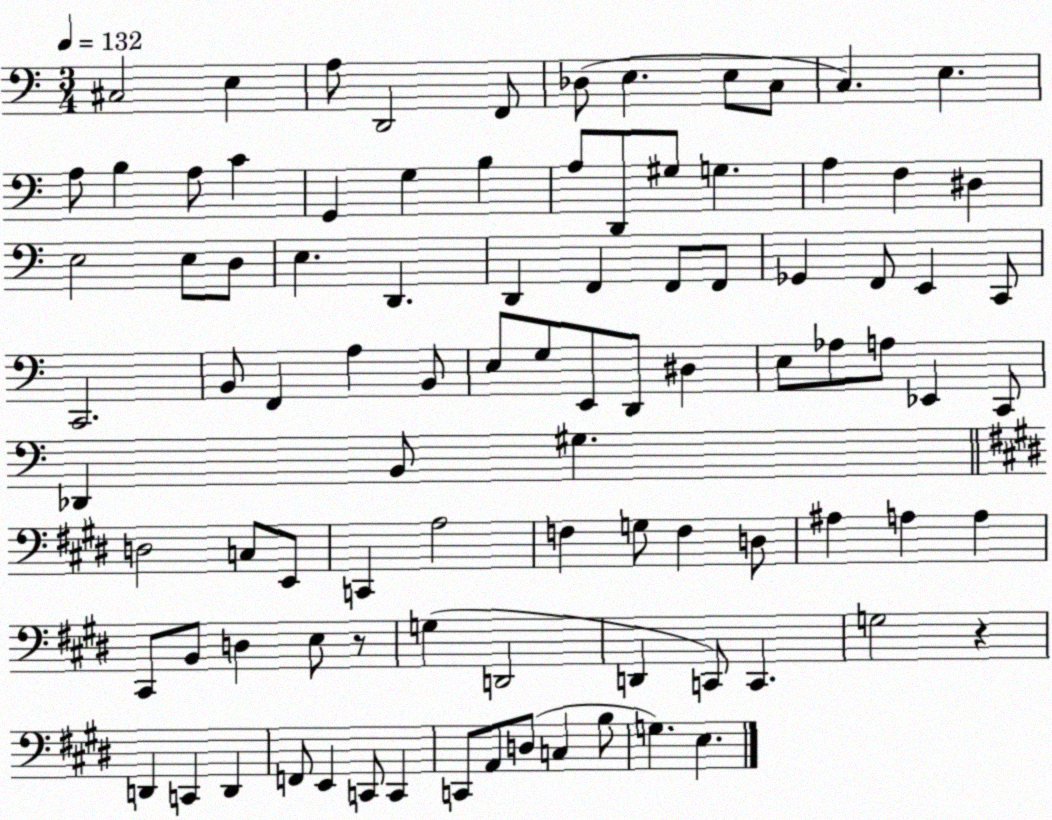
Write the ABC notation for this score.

X:1
T:
M:3/4
L:1/8
Q:1/4=132
K:C clef=bass
^C,4 E,2 | A, D,,4 F,, | (_D, E,3 E, C, | C,3) E,3 |
A, B,2 A, C2 | G,,2 G,2 B,2 | A, D,, ^G, =G,3 | A,2 F,2 ^D,2 |
E,4 E, D, | E,3 D,,3 | D,,2 F,,2 F,, F,, | _G,,2 F,, E,,2 C,, |
C,,6 | B,, F,,2 A,2 B,, | E, G, E,, D,, ^D,2 | E, _A, =A, _E,,2 C,, |
_D,,2 B,, ^G,3 ||
K:E clef=bass
=D,4 =C, E,, | =C,,2 A,4 | =F,2 =G, =F,2 =D, | ^A,2 =A,2 =A,2 |
C,, B,, =D,2 E, z | (=G,2 =D,,4 | =D,,2 =C,,) =C,,3 | =G,4 z2 |
=D,,2 =C,,2 =D,,2 | =F,, E,,2 =C,, =C,,2 | =C,, A,, (=D, =C,2 B, | =G,3) E,3 |]